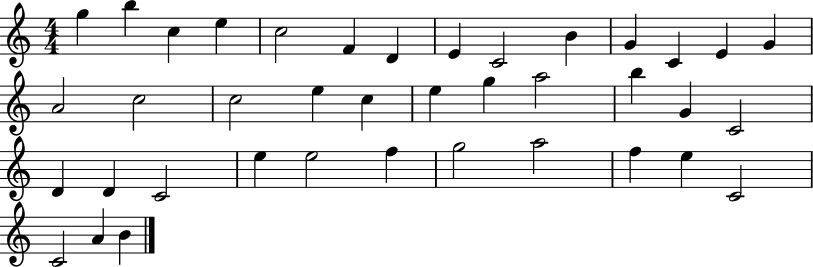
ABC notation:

X:1
T:
M:4/4
L:1/8
K:C
g2 b2 c2 e2 | c4 F2 D2 | E2 C4 B2 | G2 C2 E2 G2 |
A4 c4 | c4 e2 c2 | e2 g2 a4 | b2 G2 C4 |
D2 D2 C4 | e2 e4 f2 | g4 a4 | f2 e2 C4 |
C4 A2 B2 |]